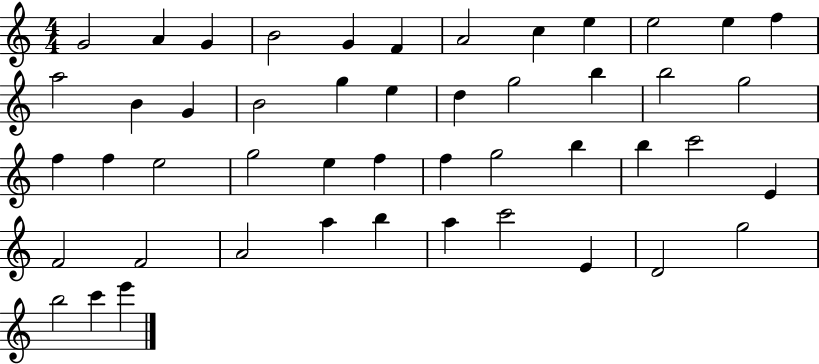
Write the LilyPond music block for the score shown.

{
  \clef treble
  \numericTimeSignature
  \time 4/4
  \key c \major
  g'2 a'4 g'4 | b'2 g'4 f'4 | a'2 c''4 e''4 | e''2 e''4 f''4 | \break a''2 b'4 g'4 | b'2 g''4 e''4 | d''4 g''2 b''4 | b''2 g''2 | \break f''4 f''4 e''2 | g''2 e''4 f''4 | f''4 g''2 b''4 | b''4 c'''2 e'4 | \break f'2 f'2 | a'2 a''4 b''4 | a''4 c'''2 e'4 | d'2 g''2 | \break b''2 c'''4 e'''4 | \bar "|."
}